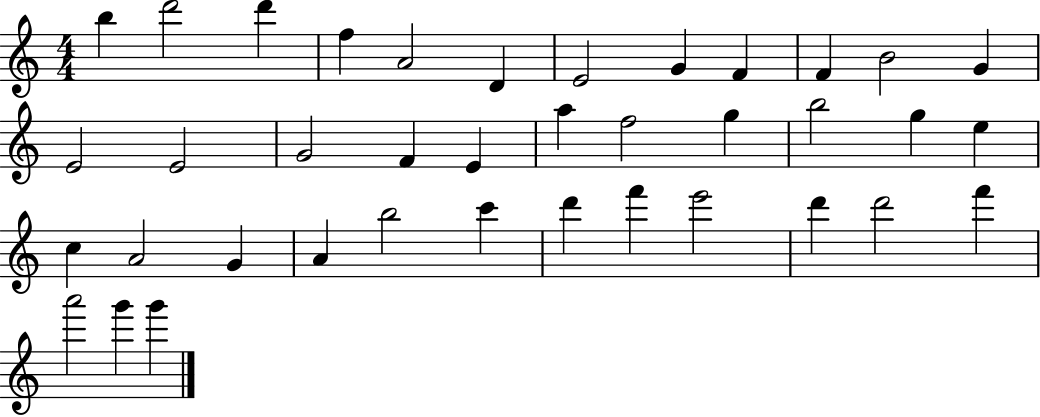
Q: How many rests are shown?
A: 0